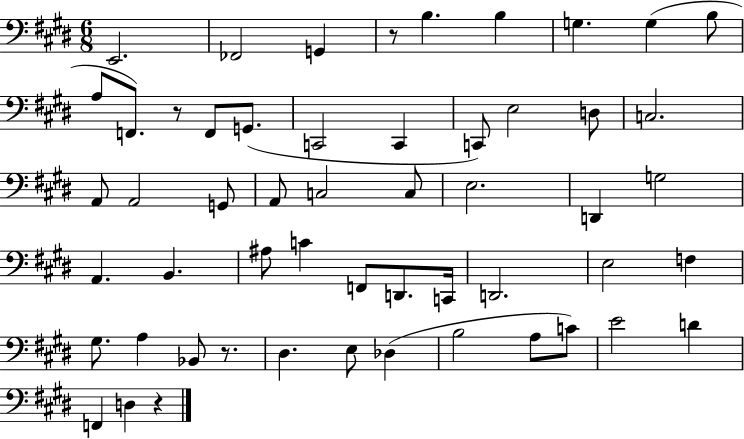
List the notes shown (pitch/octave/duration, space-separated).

E2/h. Fb2/h G2/q R/e B3/q. B3/q G3/q. G3/q B3/e A3/e F2/e. R/e F2/e G2/e. C2/h C2/q C2/e E3/h D3/e C3/h. A2/e A2/h G2/e A2/e C3/h C3/e E3/h. D2/q G3/h A2/q. B2/q. A#3/e C4/q F2/e D2/e. C2/s D2/h. E3/h F3/q G#3/e. A3/q Bb2/e R/e. D#3/q. E3/e Db3/q B3/h A3/e C4/e E4/h D4/q F2/q D3/q R/q